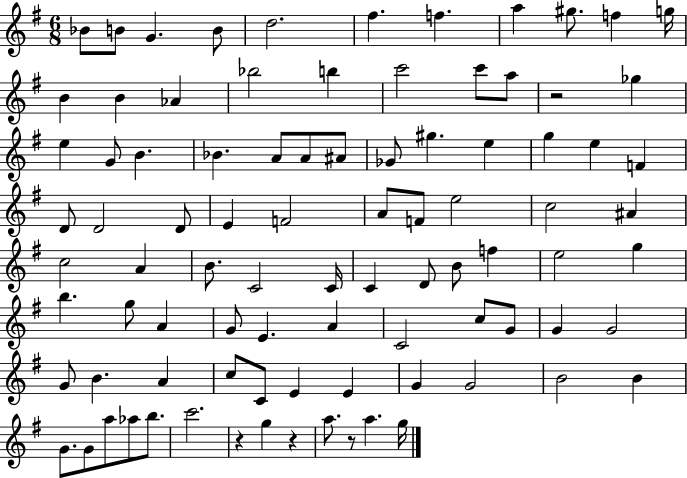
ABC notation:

X:1
T:
M:6/8
L:1/8
K:G
_B =B G3 =B | d6 | f3 =f3 | a2 ^g3/2 =f2 =g/2 |
B2 B2 _A2 | _b4 =b2 | c'4 c' a | z4 _g2 |
e2 G B3 | _B3 A A ^A | _G ^g3 e2 | g2 e2 =F2 |
D D4 D | E2 =F4 | A =F e4 | c4 ^A2 |
c4 A2 | B3/2 C4 C/2 | C2 D B =f2 | e4 g2 |
b3 g A2 | G E3 A2 | C4 c G | G2 G4 |
G B3 A2 | c C E2 E2 | G2 G4 | B4 B2 |
G3/2 G a _a b3/2 | c'6 | z2 g2 z2 | a3/2 z a3 g/2 |]